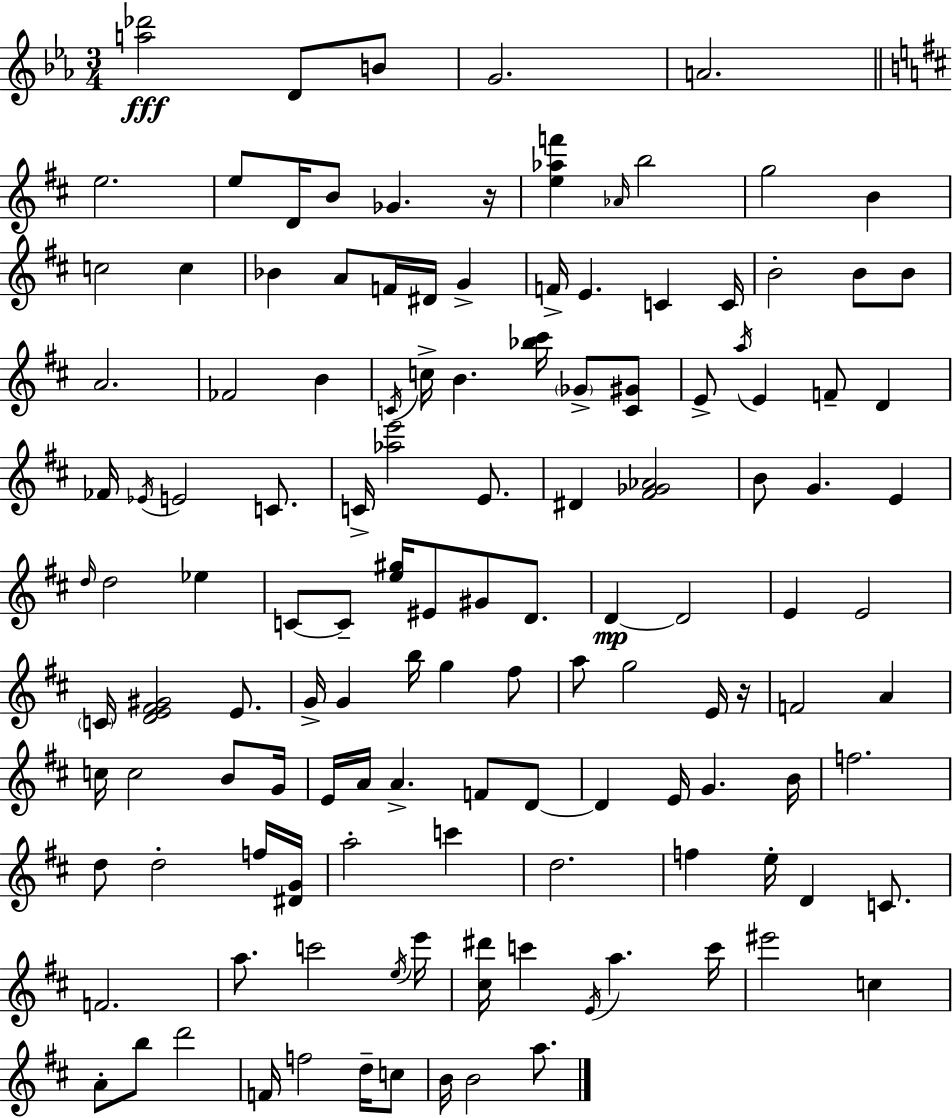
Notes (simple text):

[A5,Db6]/h D4/e B4/e G4/h. A4/h. E5/h. E5/e D4/s B4/e Gb4/q. R/s [E5,Ab5,F6]/q {Ab4/s} B5/h G5/h B4/q C5/h C5/q Bb4/q A4/e F4/s D#4/s G4/q F4/s E4/q. C4/q C4/s B4/h B4/e B4/e A4/h. Fb4/h B4/q {C4/s} C5/s B4/q. [Bb5,C#6]/s Gb4/e [C4,G#4]/e E4/e {A5/s} E4/q F4/e D4/q Fb4/s {Eb4/s} E4/h C4/e. C4/s [Ab5,E6]/h E4/e. D#4/q [F#4,Gb4,Ab4]/h B4/e G4/q. E4/q {D5/s} D5/h Eb5/q C4/e C4/e [E5,G#5]/s E#4/e G#4/e D4/e. D4/q D4/h E4/q E4/h C4/s [D4,E4,F#4,G#4]/h E4/e. G4/s G4/q B5/s G5/q F#5/e A5/e G5/h E4/s R/s F4/h A4/q C5/s C5/h B4/e G4/s E4/s A4/s A4/q. F4/e D4/e D4/q E4/s G4/q. B4/s F5/h. D5/e D5/h F5/s [D#4,G4]/s A5/h C6/q D5/h. F5/q E5/s D4/q C4/e. F4/h. A5/e. C6/h {E5/s} E6/s [C#5,D#6]/s C6/q {E4/s} A5/q. C6/s E#6/h C5/q A4/e B5/e D6/h F4/s F5/h D5/s C5/e B4/s B4/h A5/e.